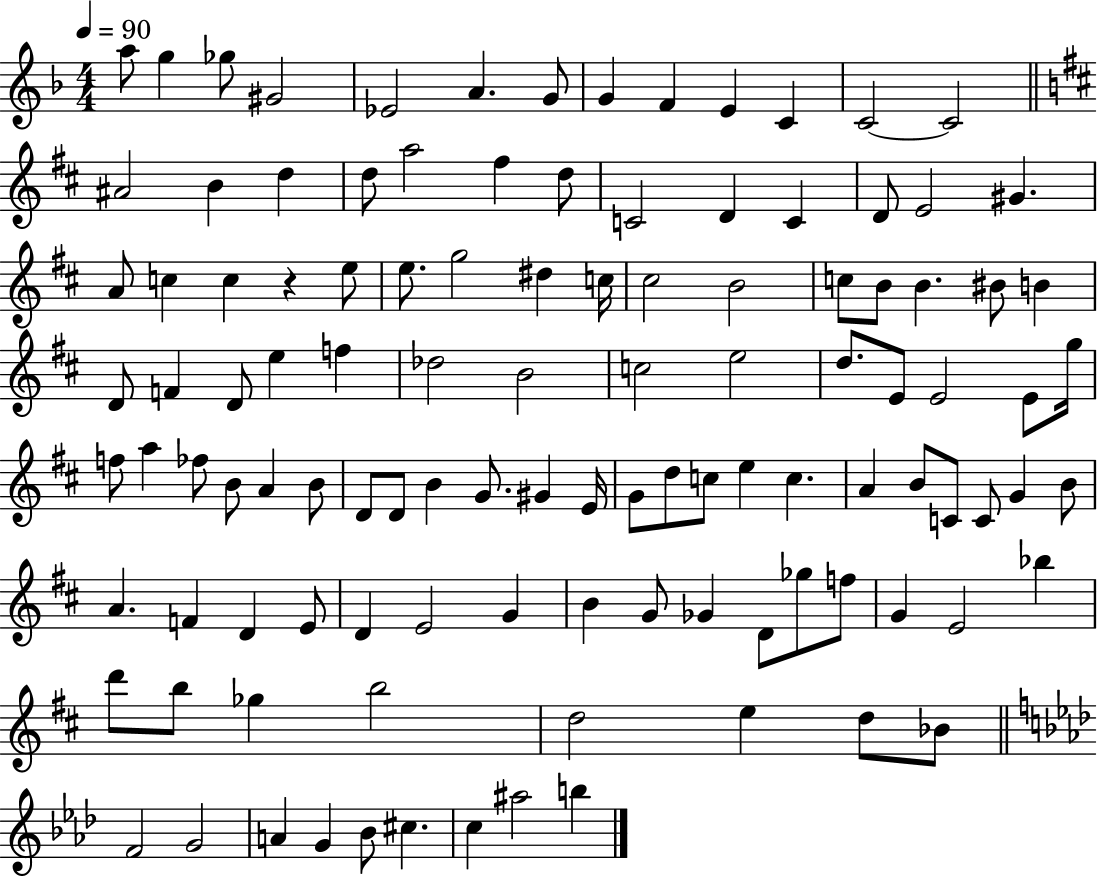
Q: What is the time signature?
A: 4/4